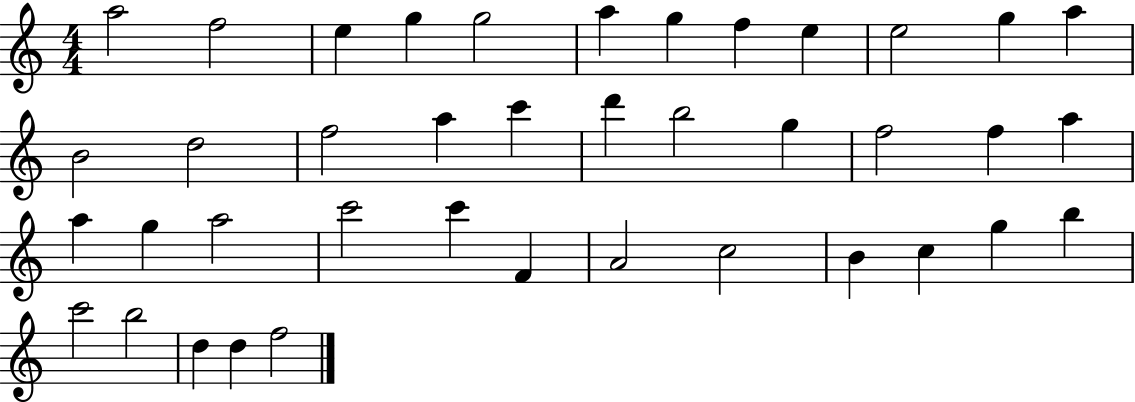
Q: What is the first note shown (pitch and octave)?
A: A5